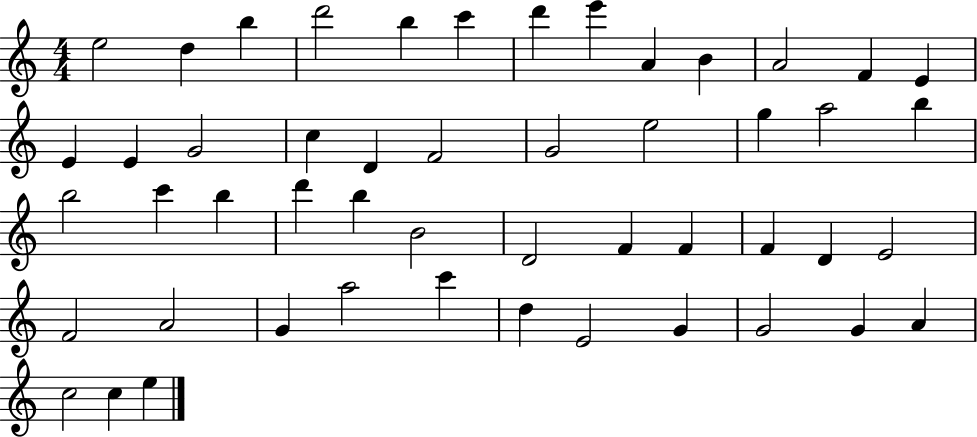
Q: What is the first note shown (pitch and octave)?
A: E5